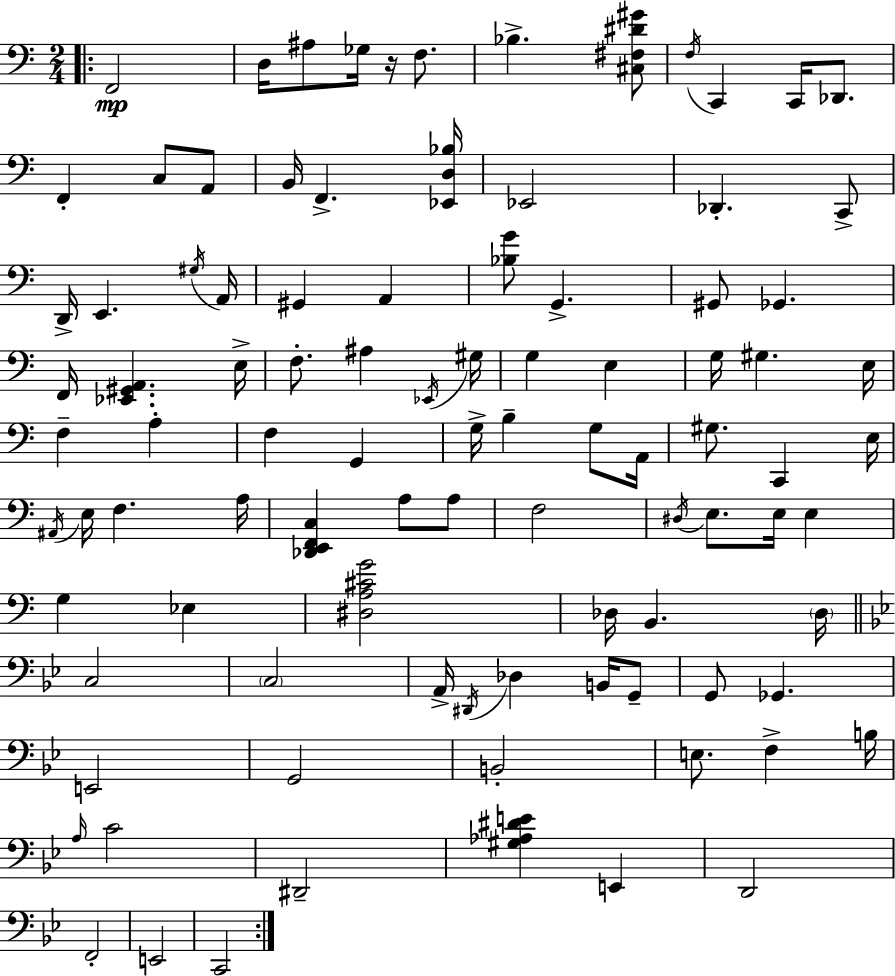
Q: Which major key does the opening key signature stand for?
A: C major